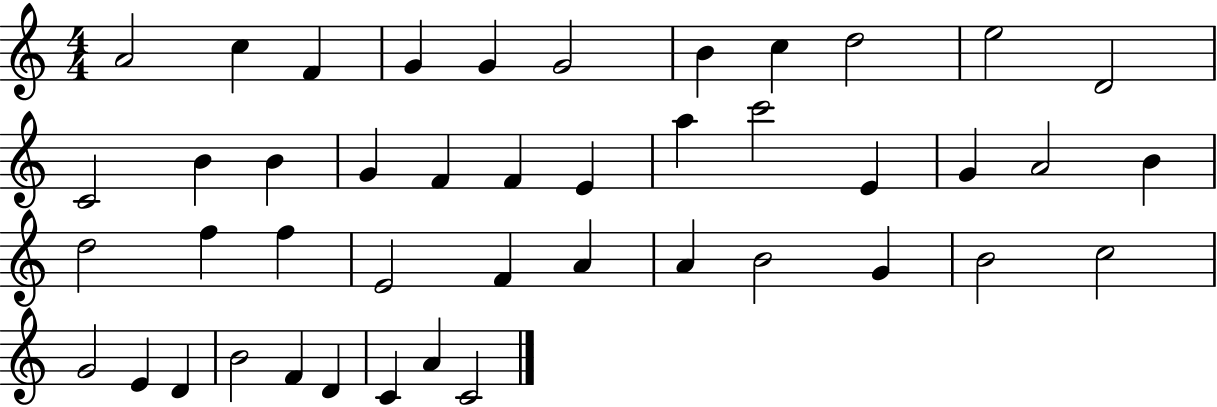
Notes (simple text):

A4/h C5/q F4/q G4/q G4/q G4/h B4/q C5/q D5/h E5/h D4/h C4/h B4/q B4/q G4/q F4/q F4/q E4/q A5/q C6/h E4/q G4/q A4/h B4/q D5/h F5/q F5/q E4/h F4/q A4/q A4/q B4/h G4/q B4/h C5/h G4/h E4/q D4/q B4/h F4/q D4/q C4/q A4/q C4/h